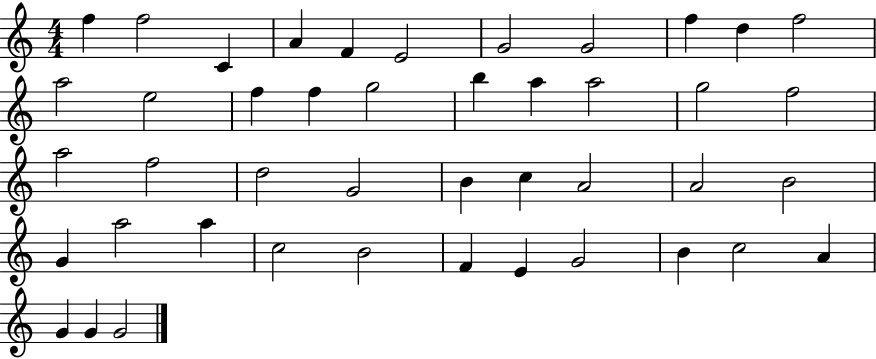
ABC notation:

X:1
T:
M:4/4
L:1/8
K:C
f2 f4 C2 | A2 F2 E4 | G4 G4 | f2 d2 f4 |
a4 e4 | f2 f2 g4 | b2 a2 a4 | g4 f4 |
a4 f4 | d4 G4 | B2 c2 A4 | A4 B4 |
G2 a4 a2 | c4 B4 | F2 E2 G4 | B2 c4 A2 |
G2 G2 G4 |]